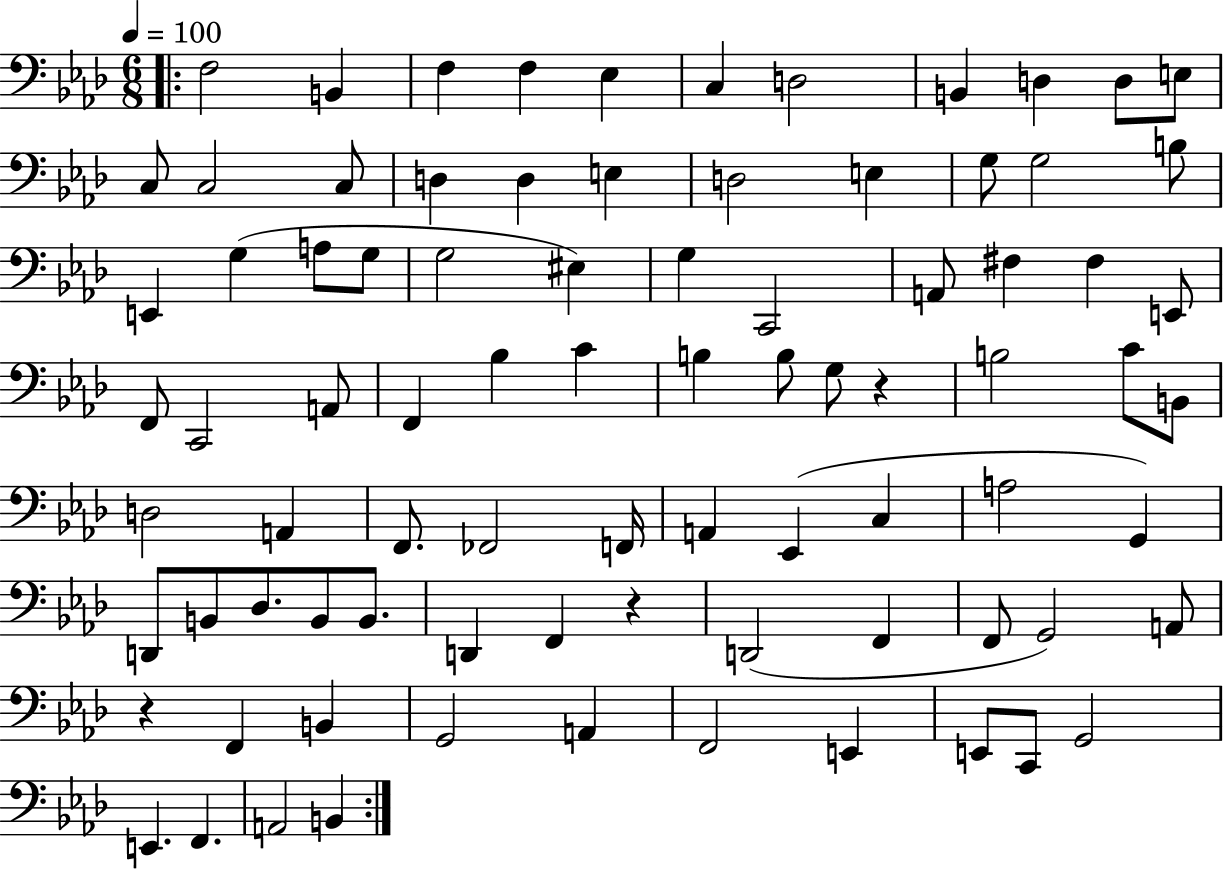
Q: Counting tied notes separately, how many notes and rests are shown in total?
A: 84